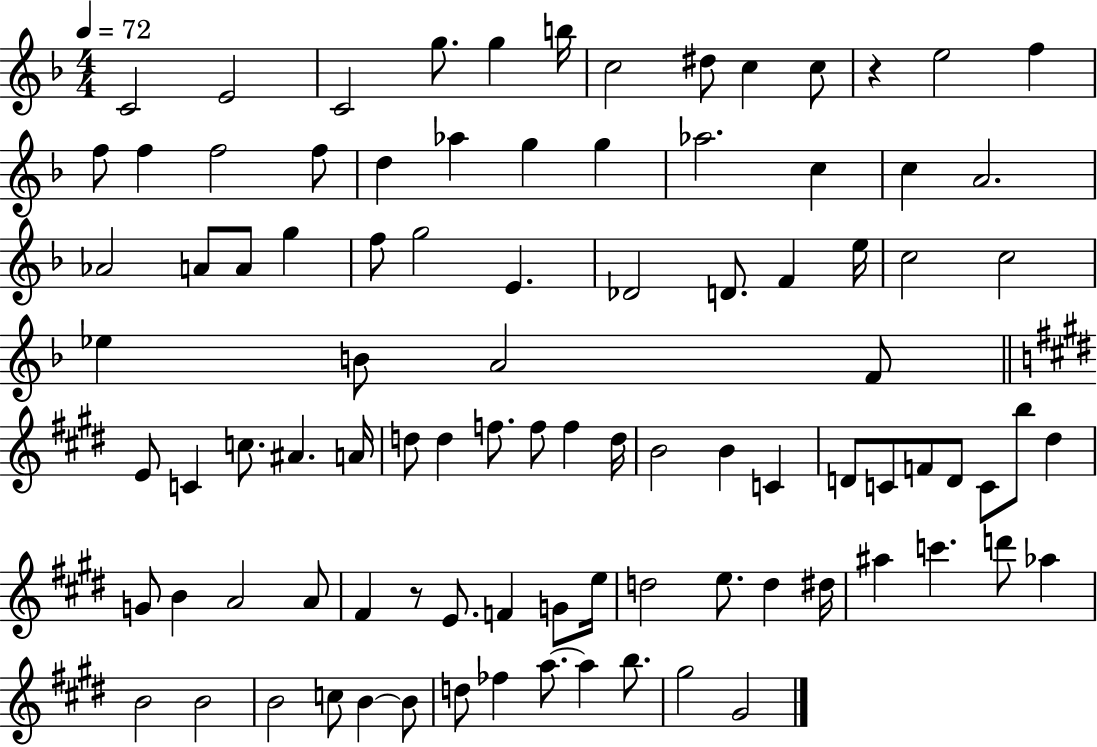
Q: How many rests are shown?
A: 2